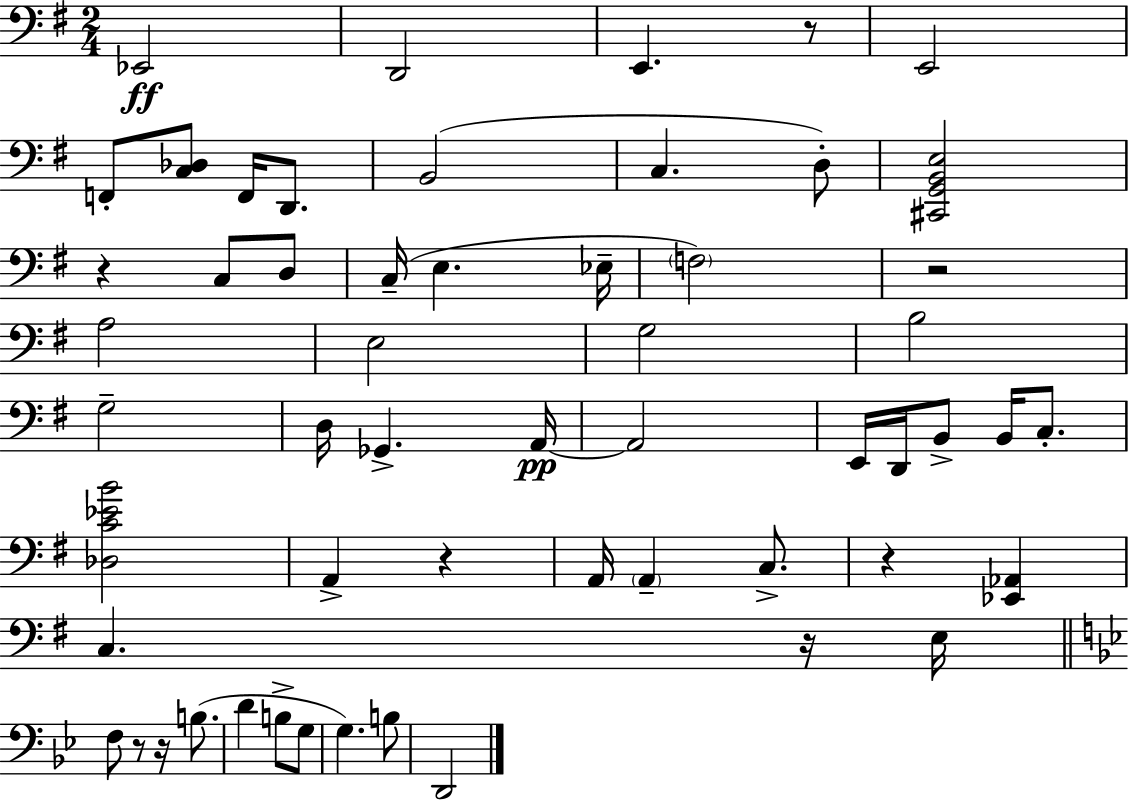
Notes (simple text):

Eb2/h D2/h E2/q. R/e E2/h F2/e [C3,Db3]/e F2/s D2/e. B2/h C3/q. D3/e [C#2,G2,B2,E3]/h R/q C3/e D3/e C3/s E3/q. Eb3/s F3/h R/h A3/h E3/h G3/h B3/h G3/h D3/s Gb2/q. A2/s A2/h E2/s D2/s B2/e B2/s C3/e. [Db3,C4,Eb4,B4]/h A2/q R/q A2/s A2/q C3/e. R/q [Eb2,Ab2]/q C3/q. R/s E3/s F3/e R/e R/s B3/e. D4/q B3/e G3/e G3/q. B3/e D2/h